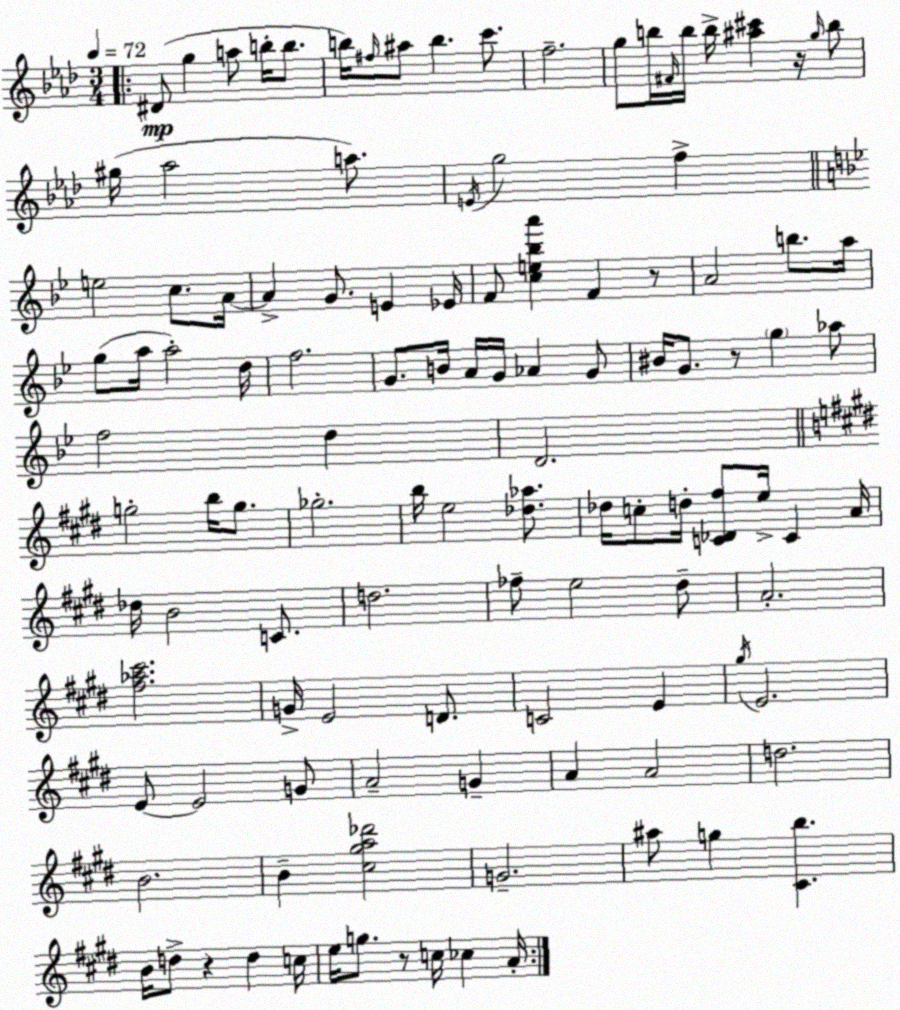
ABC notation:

X:1
T:
M:3/4
L:1/8
Q:1/4=72
K:Ab
|: (!mp!^D g2 =a .=b/2 =b3/2 | =b/2) {^f/2} ^a =b3 c'3/2 | !tenuto!f6 | g =b/2 {^F/2} =b/2 !accent!=b/2 [^a^c']2 z/2 {g/2} =b |
(^g/2 a4 =a3/2) | {/=E/2} g4 !accent!f2 ||
K:Bb
=e4 c3/2 A/2- | !accent!A2 G3/2 =E2 _E/2 | F [c=eba']2 F2 z | A4 =b3/2 a/2 |
(g a/2 .a4) d/2 | f6 | G3/2 =B/2 A/2 G/2 _A2 G | ^B/2 G3/2 z g2 _a |
f4 d2 | D6 ||
K:E
.=g4 b/2 =g3/2 | ._g6 | b/2 e4 [_d_a]3/2 | _d/2 .=c .=d/2 [=C_Df] !accent!e/2 =C2 A/2 |
_d/2 B4 =C3/2 | =d6 | !tenuto!_f e4 !tenuto!d | .A6 |
[f_ac']6 | !accent!=G/2 E4 =D3/2 | =C4 E2 | {/g/2} E6 |
E- E4 =G | !tenuto!A4 !tenuto!=G2 | A2 A4 | =d6 |
B6 | !tenuto!B2 [cga_d']4 | !tenuto!=G6 | ^a =g2 [Cb]3 |
B/2 !accent!=d z2 =d2 =c/2 | e/2 =g3/2 z =c/2 _c2 .A/2 :|